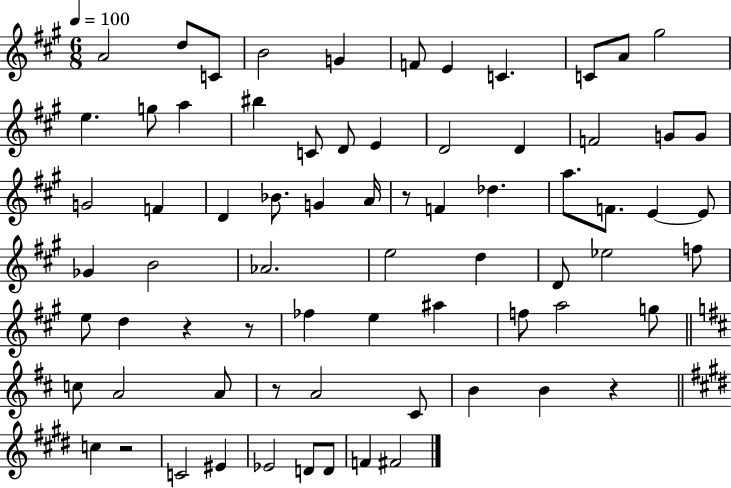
{
  \clef treble
  \numericTimeSignature
  \time 6/8
  \key a \major
  \tempo 4 = 100
  a'2 d''8 c'8 | b'2 g'4 | f'8 e'4 c'4. | c'8 a'8 gis''2 | \break e''4. g''8 a''4 | bis''4 c'8 d'8 e'4 | d'2 d'4 | f'2 g'8 g'8 | \break g'2 f'4 | d'4 bes'8. g'4 a'16 | r8 f'4 des''4. | a''8. f'8. e'4~ e'8 | \break ges'4 b'2 | aes'2. | e''2 d''4 | d'8 ees''2 f''8 | \break e''8 d''4 r4 r8 | fes''4 e''4 ais''4 | f''8 a''2 g''8 | \bar "||" \break \key b \minor c''8 a'2 a'8 | r8 a'2 cis'8 | b'4 b'4 r4 | \bar "||" \break \key e \major c''4 r2 | c'2 eis'4 | ees'2 d'8 d'8 | f'4 fis'2 | \break \bar "|."
}